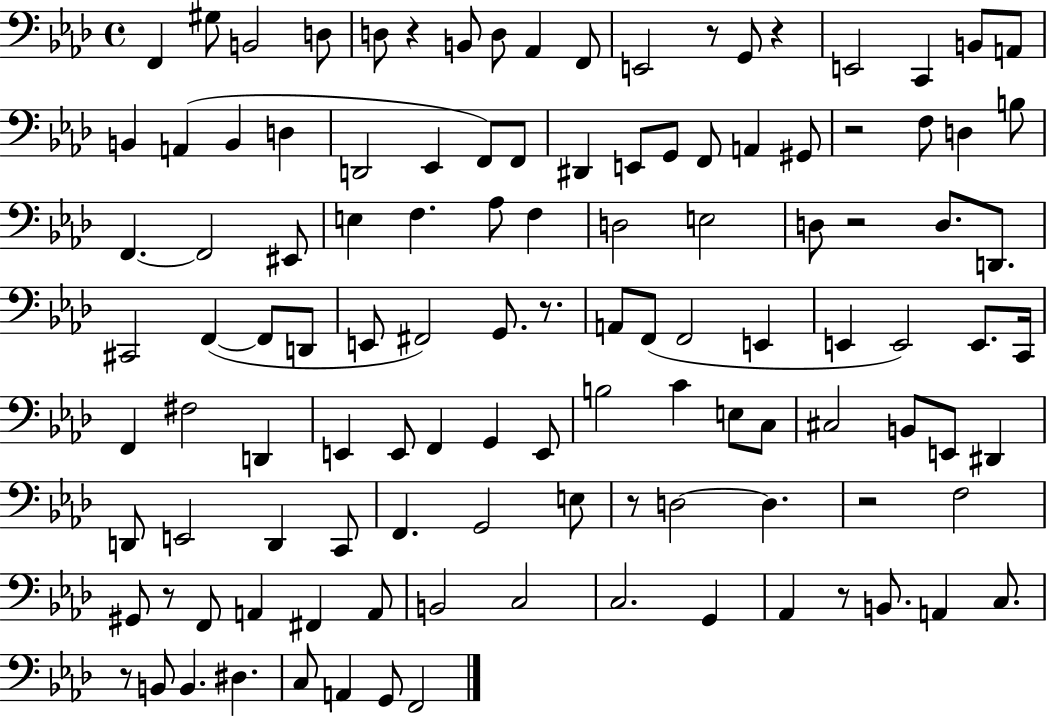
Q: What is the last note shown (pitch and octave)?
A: F2